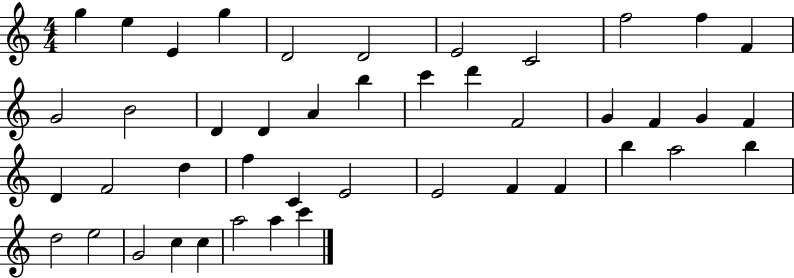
{
  \clef treble
  \numericTimeSignature
  \time 4/4
  \key c \major
  g''4 e''4 e'4 g''4 | d'2 d'2 | e'2 c'2 | f''2 f''4 f'4 | \break g'2 b'2 | d'4 d'4 a'4 b''4 | c'''4 d'''4 f'2 | g'4 f'4 g'4 f'4 | \break d'4 f'2 d''4 | f''4 c'4 e'2 | e'2 f'4 f'4 | b''4 a''2 b''4 | \break d''2 e''2 | g'2 c''4 c''4 | a''2 a''4 c'''4 | \bar "|."
}